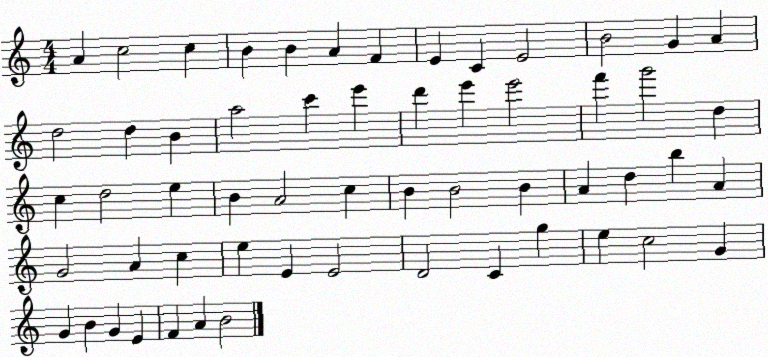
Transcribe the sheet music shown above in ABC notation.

X:1
T:
M:4/4
L:1/8
K:C
A2 c4 c2 | B2 B2 A2 F2 | E2 C2 E4 | B4 G2 A2 |
d4 d2 B2 | a4 c'2 e'2 | d'2 e'2 e'4 | f'2 g'4 d2 |
c2 d4 e2 | B2 A4 c2 | B2 B4 B2 | A2 d2 b2 A2 |
G4 A2 c2 | e2 E2 E4 | D4 C2 g2 | e2 c4 G2 |
G2 B2 G2 E2 | F2 A2 B4 |]